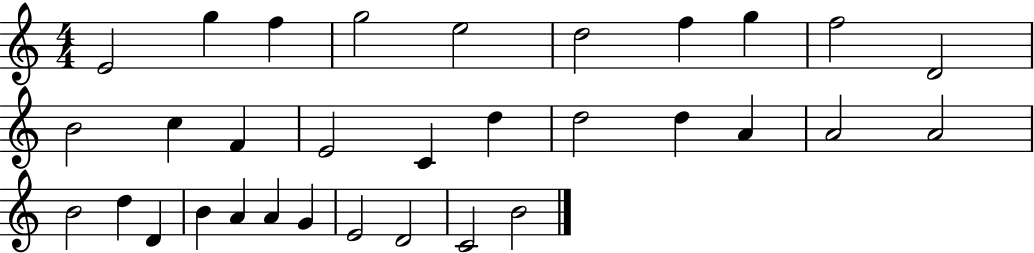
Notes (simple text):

E4/h G5/q F5/q G5/h E5/h D5/h F5/q G5/q F5/h D4/h B4/h C5/q F4/q E4/h C4/q D5/q D5/h D5/q A4/q A4/h A4/h B4/h D5/q D4/q B4/q A4/q A4/q G4/q E4/h D4/h C4/h B4/h